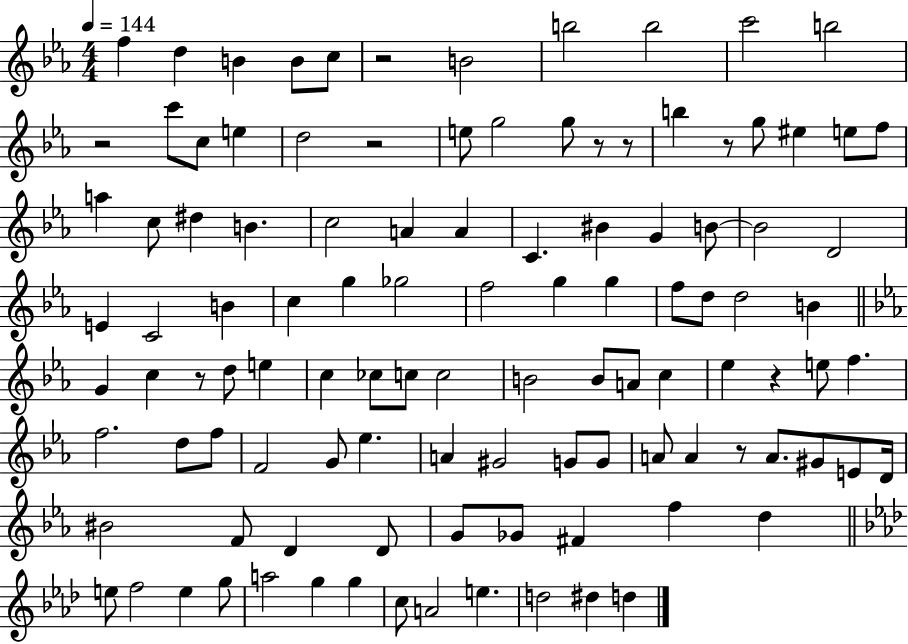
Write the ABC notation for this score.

X:1
T:
M:4/4
L:1/8
Q:1/4=144
K:Eb
f2 d2 =B2 =B c | z4 =B4 | =b4 =b4 | c'4 =b4 |
z4 c' c =e2 | d4 z4 | =e g4 g z z | =b2 z g ^e2 =e f |
=a2 c ^d2 =B3 | c4 =A2 =A2 | C3 ^B2 G2 =B- | =B4 D4 |
=E2 C4 =B2 | c2 g2 _g4 | f4 g2 g2 | f d d4 =B2 ||
K:Cm
G2 c2 z d =e2 | c2 _c =c =c4 | =B4 =B =A c2 | e2 z2 =e f3 |
f6 d f | F4 G e3 | =A2 ^G4 =G =G | =A =A2 z =A3/2 ^G =E D/2 |
^B4 F D2 D | G _G ^F2 =f2 d2 ||
K:Ab
=e f4 =e2 g | =a4 g2 g2 | c =A4 =e3 | =d4 ^d2 =d2 |]